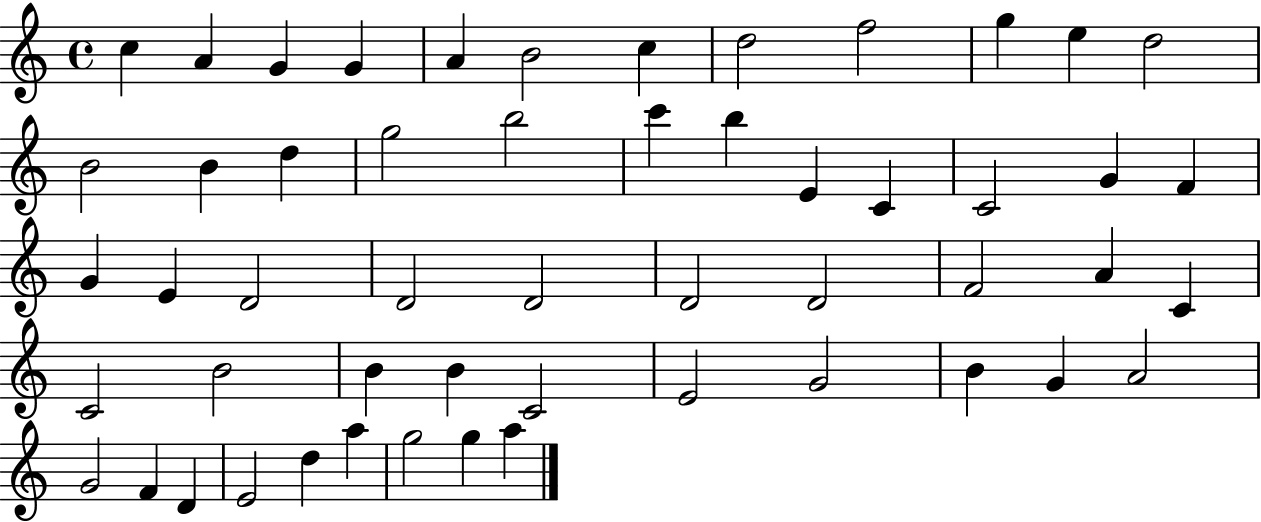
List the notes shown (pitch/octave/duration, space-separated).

C5/q A4/q G4/q G4/q A4/q B4/h C5/q D5/h F5/h G5/q E5/q D5/h B4/h B4/q D5/q G5/h B5/h C6/q B5/q E4/q C4/q C4/h G4/q F4/q G4/q E4/q D4/h D4/h D4/h D4/h D4/h F4/h A4/q C4/q C4/h B4/h B4/q B4/q C4/h E4/h G4/h B4/q G4/q A4/h G4/h F4/q D4/q E4/h D5/q A5/q G5/h G5/q A5/q